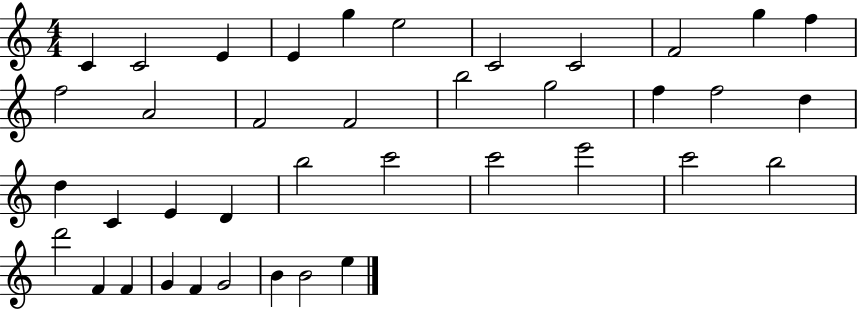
X:1
T:
M:4/4
L:1/8
K:C
C2 C4 E2 | E2 g2 e4 | C4 C4 | F4 g2 f2 |
f4 A4 | F4 F4 | b4 g4 | f2 f4 d2 |
d2 C2 E2 D2 | b4 c'4 | c'4 e'4 | c'4 b4 |
d'4 F2 F2 | G2 F2 G4 | B2 B4 e2 |]